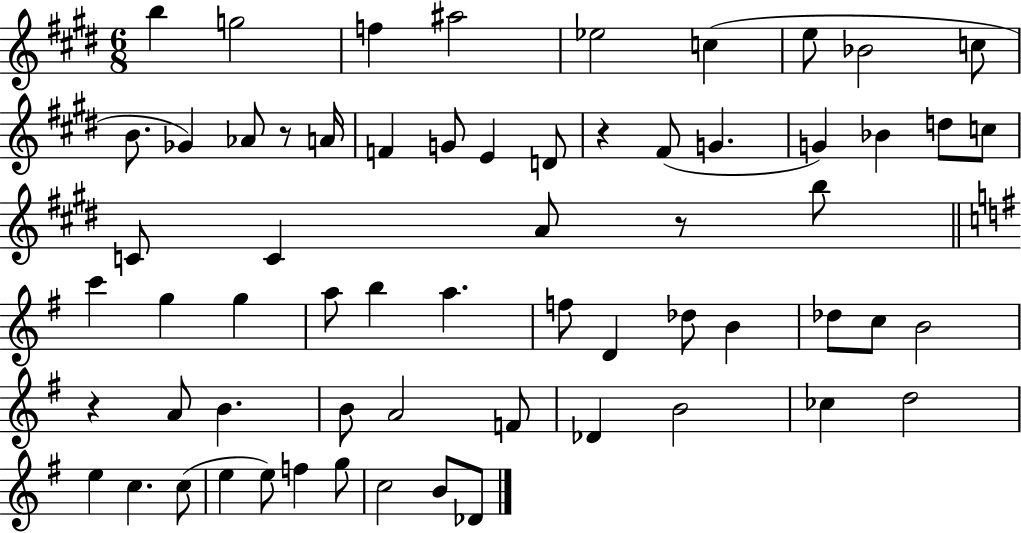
B5/q G5/h F5/q A#5/h Eb5/h C5/q E5/e Bb4/h C5/e B4/e. Gb4/q Ab4/e R/e A4/s F4/q G4/e E4/q D4/e R/q F#4/e G4/q. G4/q Bb4/q D5/e C5/e C4/e C4/q A4/e R/e B5/e C6/q G5/q G5/q A5/e B5/q A5/q. F5/e D4/q Db5/e B4/q Db5/e C5/e B4/h R/q A4/e B4/q. B4/e A4/h F4/e Db4/q B4/h Cb5/q D5/h E5/q C5/q. C5/e E5/q E5/e F5/q G5/e C5/h B4/e Db4/e